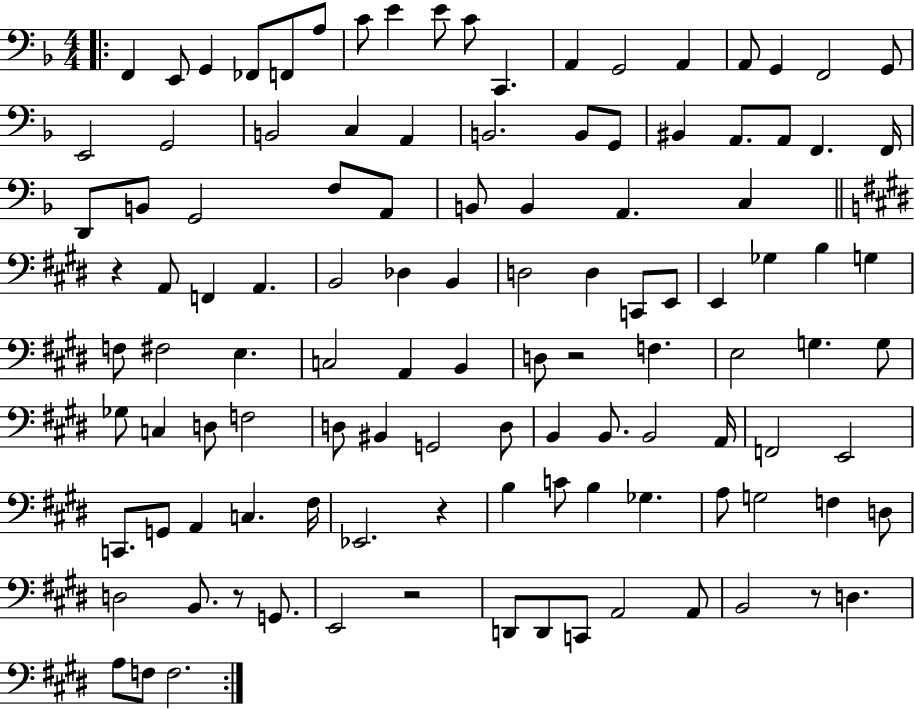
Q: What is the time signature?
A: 4/4